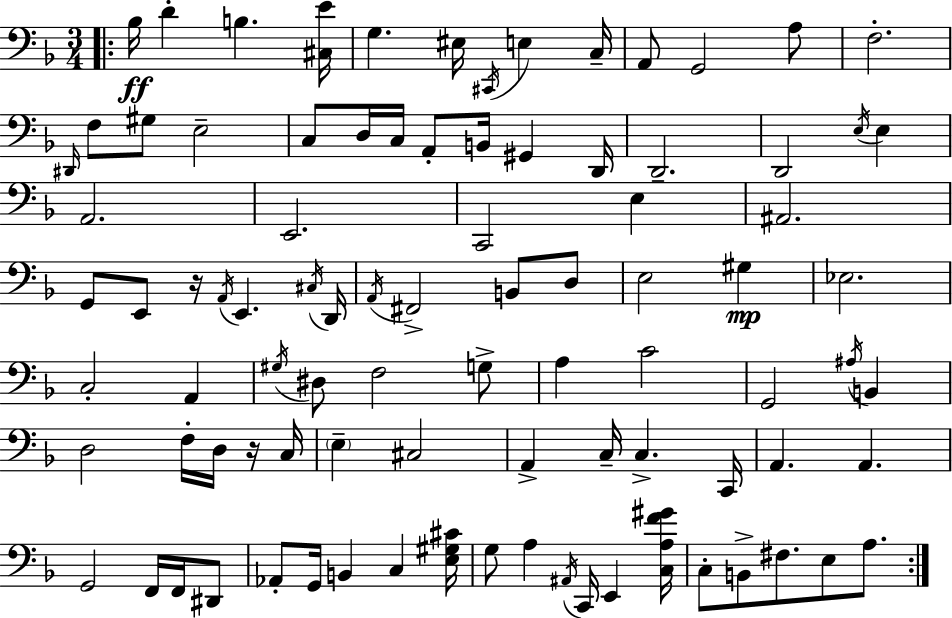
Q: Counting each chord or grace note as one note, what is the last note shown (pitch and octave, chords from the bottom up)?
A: A3